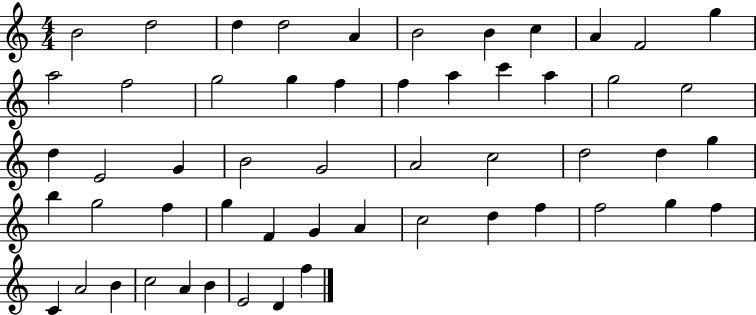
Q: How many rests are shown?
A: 0